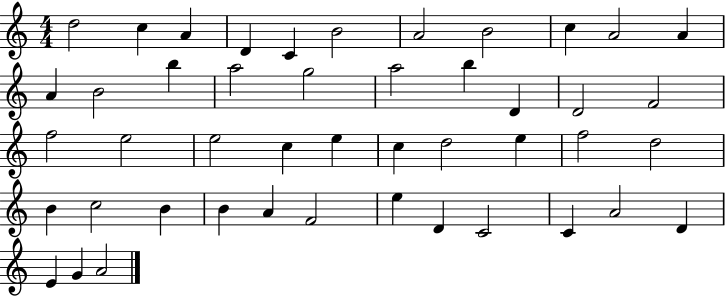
X:1
T:
M:4/4
L:1/8
K:C
d4 c2 A2 | D2 C2 B4 | A4 B4 | c2 A4 A2 |
A2 B4 b2 | a4 g4 | a4 b2 D2 | D4 F4 |
f4 e4 | e4 c2 e2 | c2 d4 e2 | f4 d4 |
B2 c4 B2 | B2 A2 F4 | e2 D2 C4 | C2 A4 D2 |
E2 G2 A4 |]